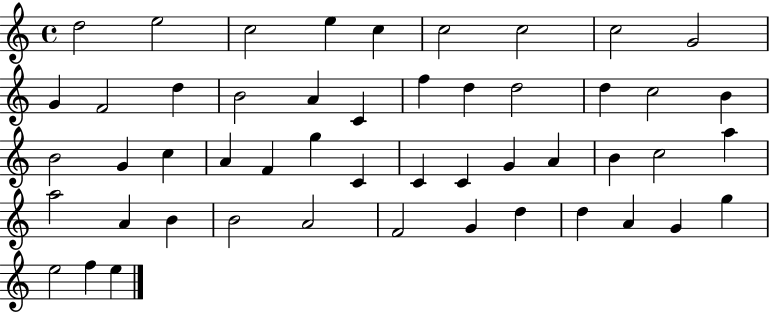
{
  \clef treble
  \time 4/4
  \defaultTimeSignature
  \key c \major
  d''2 e''2 | c''2 e''4 c''4 | c''2 c''2 | c''2 g'2 | \break g'4 f'2 d''4 | b'2 a'4 c'4 | f''4 d''4 d''2 | d''4 c''2 b'4 | \break b'2 g'4 c''4 | a'4 f'4 g''4 c'4 | c'4 c'4 g'4 a'4 | b'4 c''2 a''4 | \break a''2 a'4 b'4 | b'2 a'2 | f'2 g'4 d''4 | d''4 a'4 g'4 g''4 | \break e''2 f''4 e''4 | \bar "|."
}